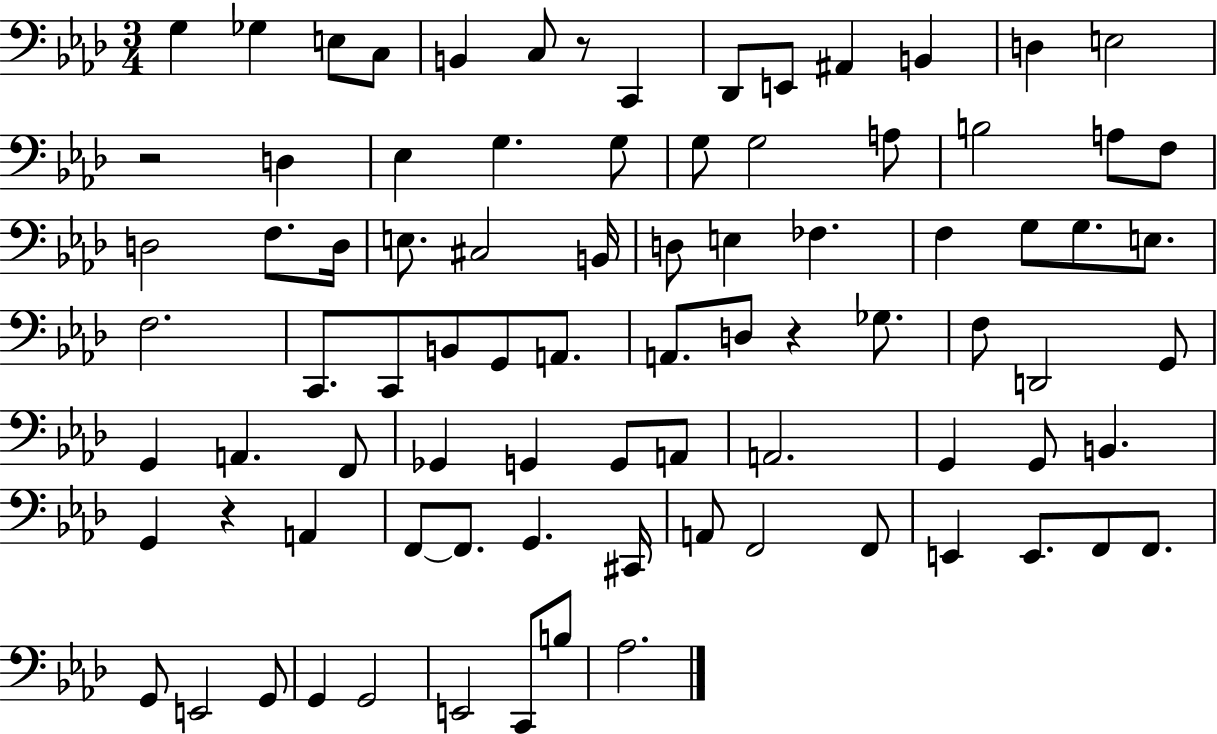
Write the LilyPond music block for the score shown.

{
  \clef bass
  \numericTimeSignature
  \time 3/4
  \key aes \major
  g4 ges4 e8 c8 | b,4 c8 r8 c,4 | des,8 e,8 ais,4 b,4 | d4 e2 | \break r2 d4 | ees4 g4. g8 | g8 g2 a8 | b2 a8 f8 | \break d2 f8. d16 | e8. cis2 b,16 | d8 e4 fes4. | f4 g8 g8. e8. | \break f2. | c,8. c,8 b,8 g,8 a,8. | a,8. d8 r4 ges8. | f8 d,2 g,8 | \break g,4 a,4. f,8 | ges,4 g,4 g,8 a,8 | a,2. | g,4 g,8 b,4. | \break g,4 r4 a,4 | f,8~ f,8. g,4. cis,16 | a,8 f,2 f,8 | e,4 e,8. f,8 f,8. | \break g,8 e,2 g,8 | g,4 g,2 | e,2 c,8 b8 | aes2. | \break \bar "|."
}